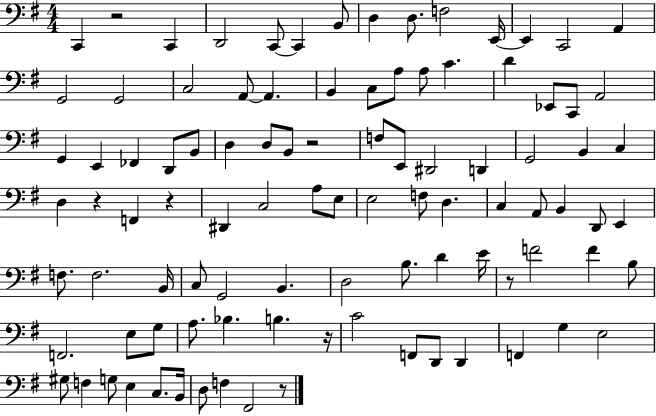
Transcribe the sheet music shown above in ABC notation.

X:1
T:
M:4/4
L:1/8
K:G clef=bass
C,,2 z4 C,,2 | D,,4 C,,- C,,2 B,, | D,2 D,3/2 =F,4 E,,/2- | E,,2 C,,4 A,,2 |
G,,4 G,,4 | C,4 A,,- A,,3 | B,,2 C, A, A, C3 | D2 _E,, C,, A,,4 |
G,,2 E,,2 _F,,2 D,, B,, | D,2 D, B,, z4 | =F, E,, ^D,,4 =D,,2 | G,,4 B,,2 C,2 |
D,2 z2 =F,,2 z2 | ^D,,2 C,4 A, E, | E,4 =F, D,3 | C,2 A,, B,,2 D,, E,,2 |
=F,3/2 =F,6 B,,/2 | C, G,,4 B,,3 | D,4 B,3/2 D2 E/2 | z =F4 =F2 B, |
=F,,6 E, G, | A,3/2 _B,3 =B,3 z/2 | C4 =F,, D,, D,,2 | =F,,2 G,2 E,4 |
^G, =F,2 =G, E,2 C,3/2 B,,/2 | D, =F,2 ^F,,4 z |]